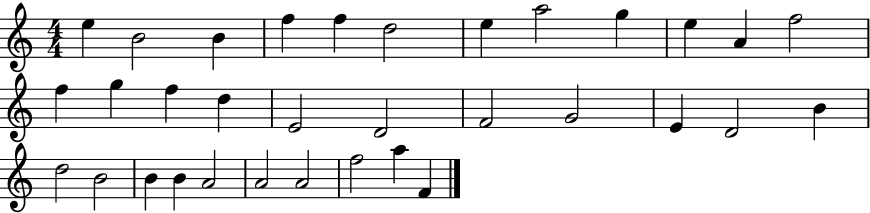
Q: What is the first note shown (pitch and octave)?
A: E5